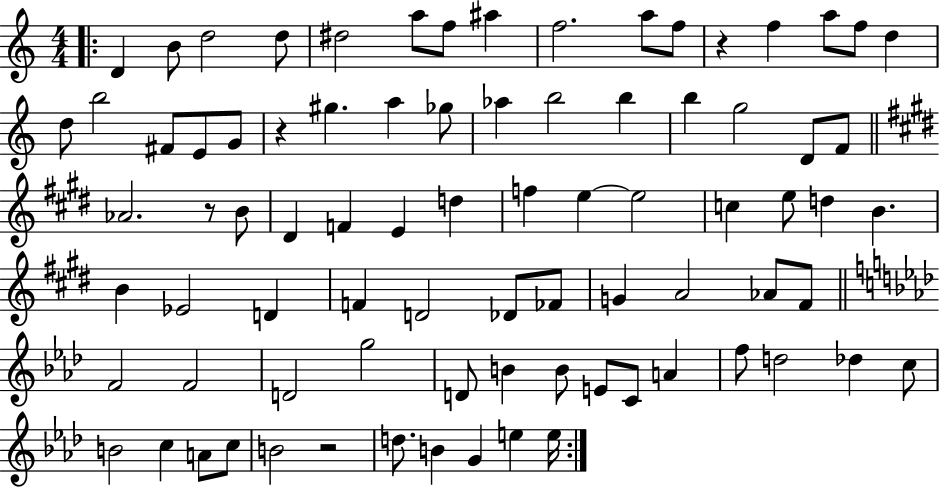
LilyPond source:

{
  \clef treble
  \numericTimeSignature
  \time 4/4
  \key c \major
  \repeat volta 2 { \bar ".|:" d'4 b'8 d''2 d''8 | dis''2 a''8 f''8 ais''4 | f''2. a''8 f''8 | r4 f''4 a''8 f''8 d''4 | \break d''8 b''2 fis'8 e'8 g'8 | r4 gis''4. a''4 ges''8 | aes''4 b''2 b''4 | b''4 g''2 d'8 f'8 | \break \bar "||" \break \key e \major aes'2. r8 b'8 | dis'4 f'4 e'4 d''4 | f''4 e''4~ e''2 | c''4 e''8 d''4 b'4. | \break b'4 ees'2 d'4 | f'4 d'2 des'8 fes'8 | g'4 a'2 aes'8 fis'8 | \bar "||" \break \key aes \major f'2 f'2 | d'2 g''2 | d'8 b'4 b'8 e'8 c'8 a'4 | f''8 d''2 des''4 c''8 | \break b'2 c''4 a'8 c''8 | b'2 r2 | d''8. b'4 g'4 e''4 e''16 | }
}